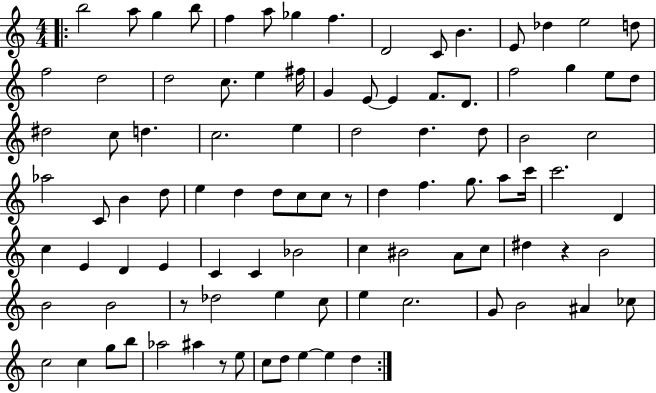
B5/h A5/e G5/q B5/e F5/q A5/e Gb5/q F5/q. D4/h C4/e B4/q. E4/e Db5/q E5/h D5/e F5/h D5/h D5/h C5/e. E5/q F#5/s G4/q E4/e E4/q F4/e. D4/e. F5/h G5/q E5/e D5/e D#5/h C5/e D5/q. C5/h. E5/q D5/h D5/q. D5/e B4/h C5/h Ab5/h C4/e B4/q D5/e E5/q D5/q D5/e C5/e C5/e R/e D5/q F5/q. G5/e. A5/e C6/s C6/h. D4/q C5/q E4/q D4/q E4/q C4/q C4/q Bb4/h C5/q B#4/h A4/e C5/e D#5/q R/q B4/h B4/h B4/h R/e Db5/h E5/q C5/e E5/q C5/h. G4/e B4/h A#4/q Cb5/e C5/h C5/q G5/e B5/e Ab5/h A#5/q R/e E5/e C5/e D5/e E5/q E5/q D5/q